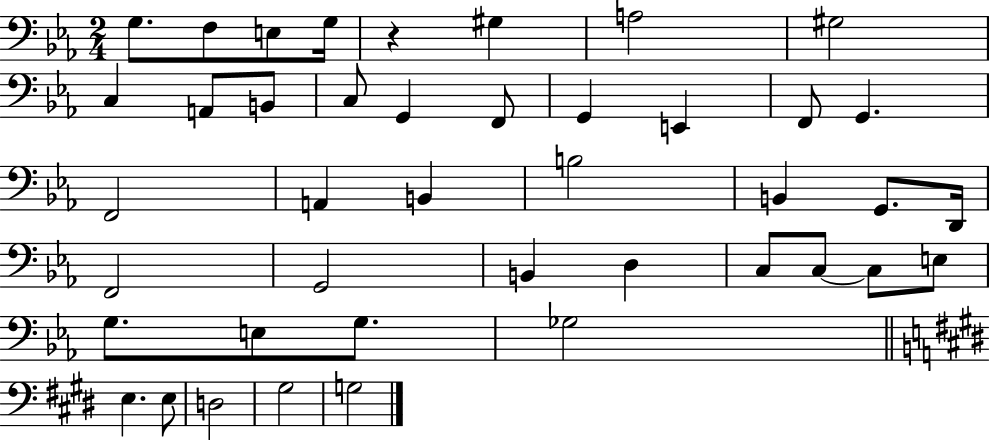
G3/e. F3/e E3/e G3/s R/q G#3/q A3/h G#3/h C3/q A2/e B2/e C3/e G2/q F2/e G2/q E2/q F2/e G2/q. F2/h A2/q B2/q B3/h B2/q G2/e. D2/s F2/h G2/h B2/q D3/q C3/e C3/e C3/e E3/e G3/e. E3/e G3/e. Gb3/h E3/q. E3/e D3/h G#3/h G3/h